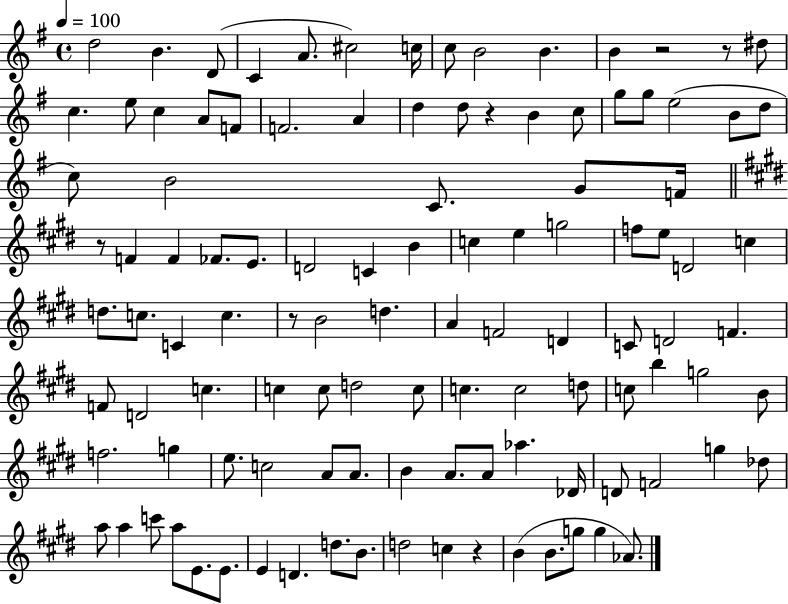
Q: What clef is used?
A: treble